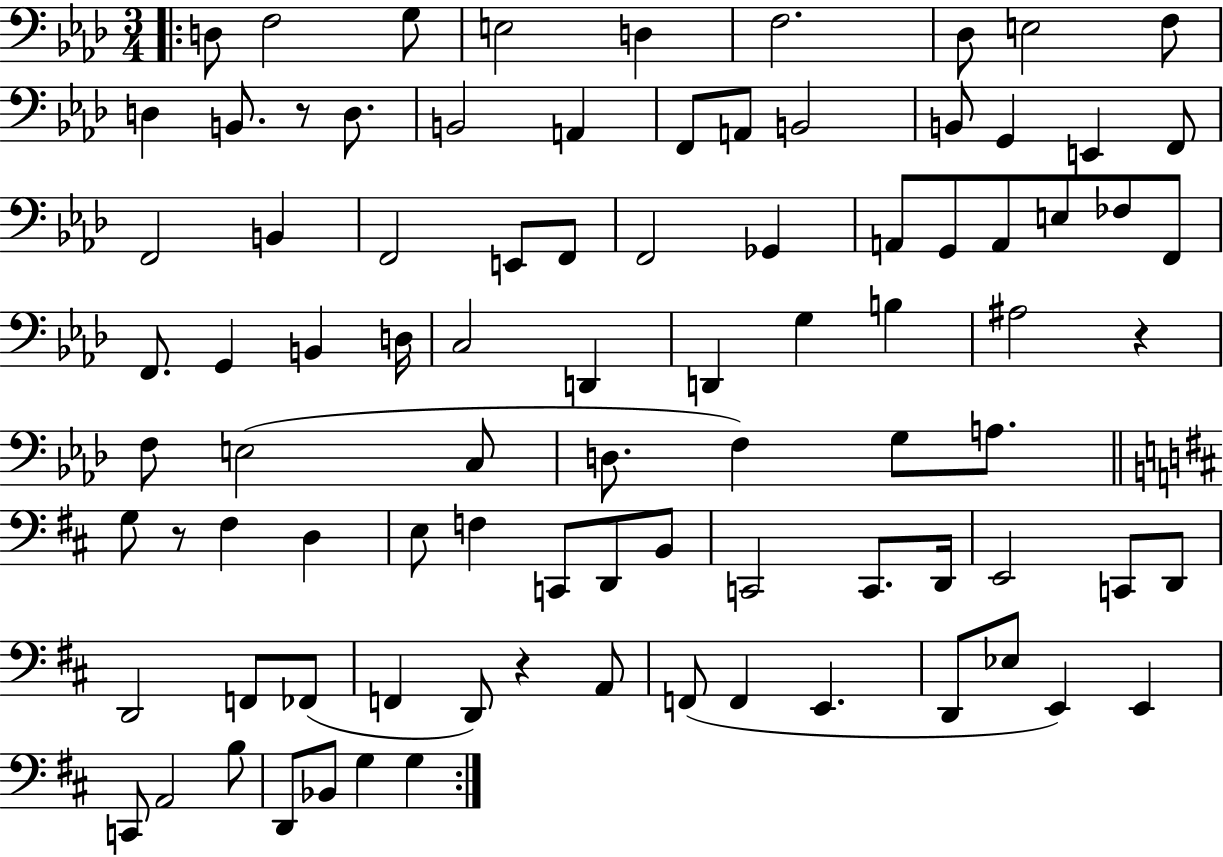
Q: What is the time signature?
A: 3/4